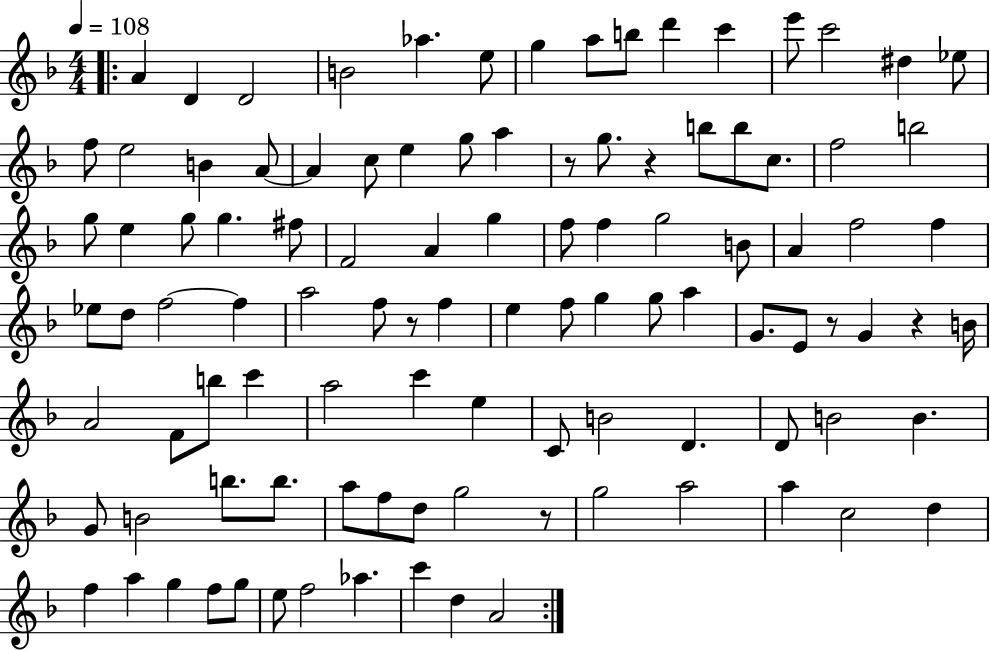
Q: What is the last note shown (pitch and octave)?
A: A4